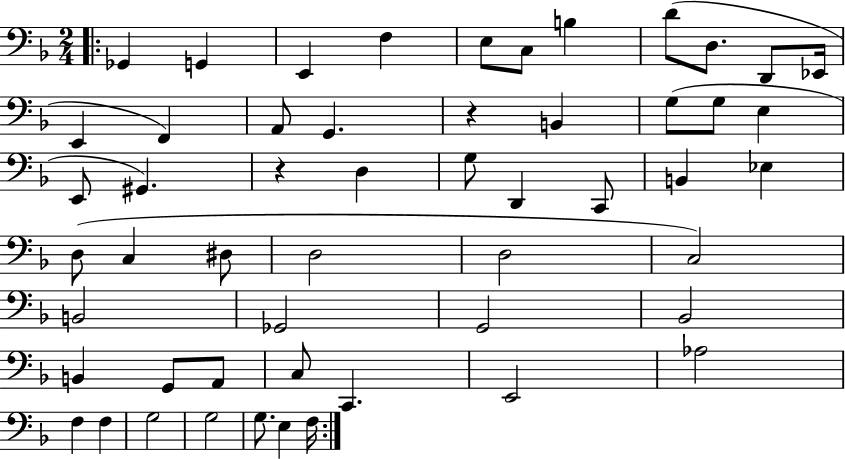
X:1
T:
M:2/4
L:1/8
K:F clef=bass
|: _G,,2 =G,,2 | E,,2 F,2 | E, C, =B,2 | (D D,3/2 D,, _E,,/2 |
E,,2 F,,2) | A,, G,,3 | z2 =B,,2 | (G, G, E,2 |
E,, ^G,,3) | z2 D,2 | G, D,,2 C,, | =B,,2 _E,2 |
(D, C,2 ^D, | D,4 | D,4 | C,4) |
=B,,4 | _G,,4 | G,,4 | B,,4 |
=B,,2 G,, A,, | C, C,,3 | E,,4 | _A,4 |
F,2 F,2 | G,4 | G,4 | G,3/2 E,2 F,/2 :|